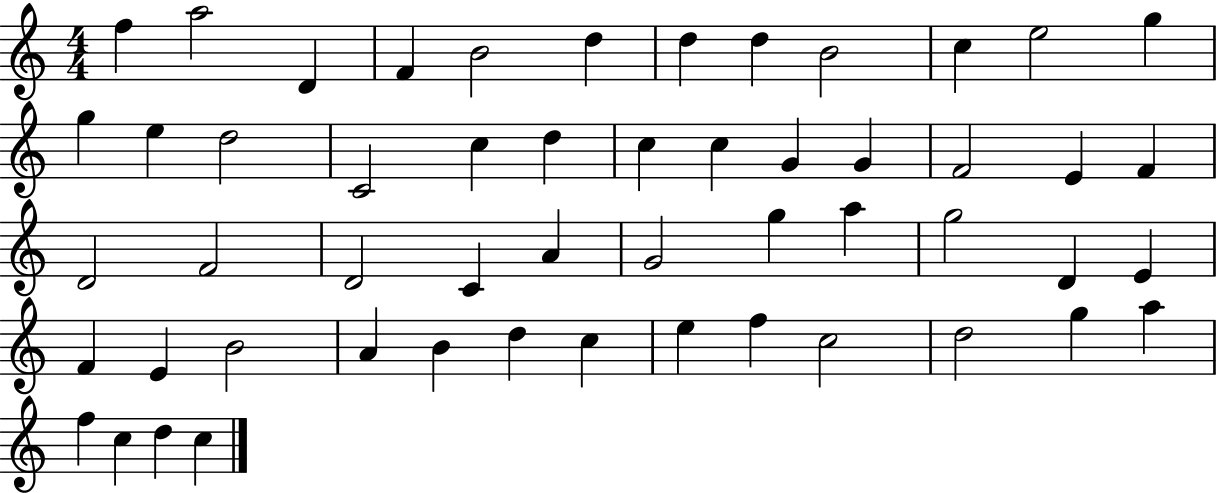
X:1
T:
M:4/4
L:1/8
K:C
f2 a4 D2 | F2 B4 d2 | d2 d2 B4 | c2 e4 g2 |
g2 e2 d4 | C4 c2 d2 | c2 c2 G2 G2 | F4 E2 F2 |
D4 F4 | D4 C2 A2 | G4 g2 a2 | g4 D2 E2 |
F2 E2 B4 | A2 B2 d2 c2 | e2 f2 c4 | d4 g2 a2 |
f2 c2 d2 c2 |]